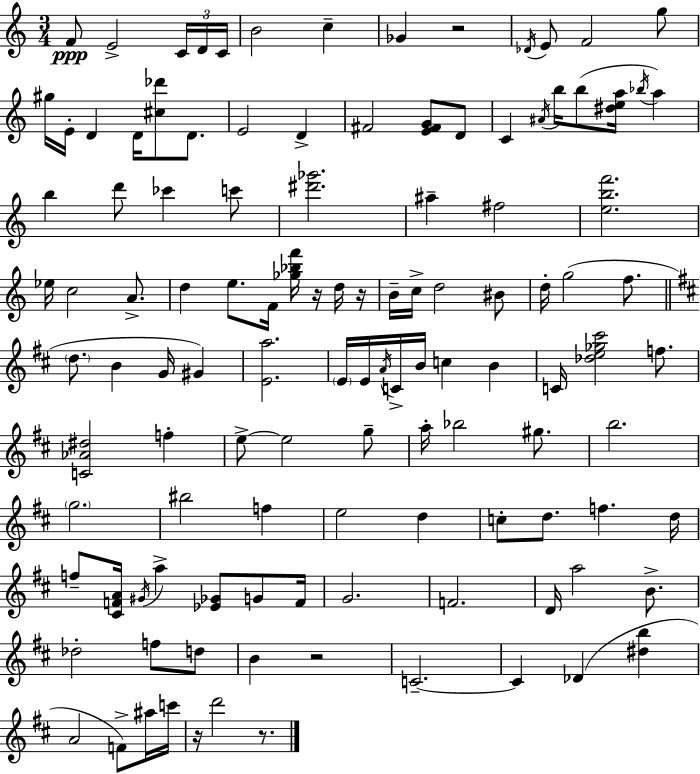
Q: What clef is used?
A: treble